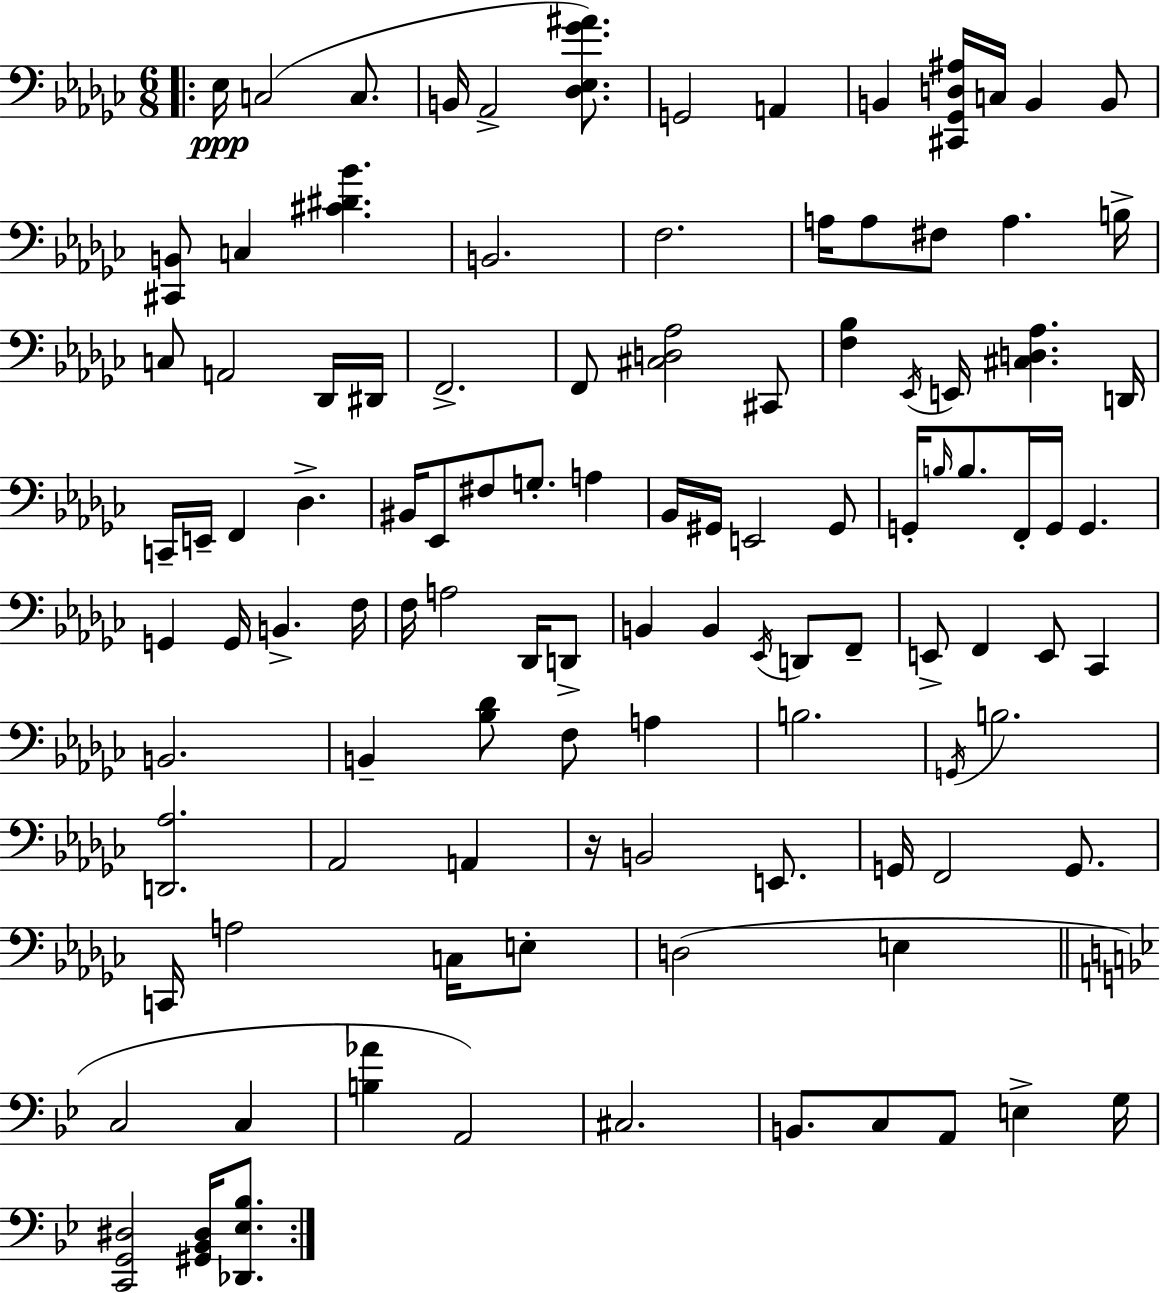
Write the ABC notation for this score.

X:1
T:
M:6/8
L:1/8
K:Ebm clef=bass
|: !ppp!E,/2 (=C,4 =C,3/2 | =B,,/2 !accent!A,,4 [D,E,G^A]3/2) | =G,,4 =A,,2 | =B,,2 [^C,,G,,=D,^A,]/2 =C,/2 =B,,2 =B,, |
[^C,,=B,,] =C,2 [^C^D_B]3 | =B,,6 | F,6 | =A,/2 =A, ^F, =A,3 !accent!=B,/2 |
=C, =A,,4 D,,/2 ^D,,/2 | !accent!F,,6 | F,, [^C,=D,A,]4 ^C,, | [F,B,]2 {/E,,/2} =E,,/2 [^C,=D,A,]3 =D,,/2 |
!tenuto!=C,,/2 !tenuto!=E,,/2 F,,2 !accent!D,3 | ^B,,/2 E,, ^F, .=G,3/2 =A,2 | B,,/2 ^G,,/2 =E,,4 ^G,, | .=G,,/2 {=B,/2} =B,3/2 .F,,/2 =G,,/2 =G,,3 |
=G,,2 =G,,/2 !accent!=B,,3 F,/2 | F,/2 =A,4 D,,/2 !accent!=D,, | =B,,2 =B,,2 {/E,,/2} =D,, !tenuto!F,, | !accent!=E,, F,,2 =E,, C,,2 |
=B,,6 | !tenuto!=B,,2 [_B,D] F, =A,2 | =B,6 | {/=G,,/2} =B,6 |
[=D,,A,]6 | A,,4 =A,,2 | z/2 =B,,4 =E,,3/2 | =G,,/2 F,,4 =G,,3/2 |
=C,,/2 =A,4 =C,/2 .=E, | (=D,4 =E,2 ||
K:Bb clef=bass
C,4 C,2 | [=B,_A]2 =A,,4) | ^C,6 | =B,,3/2 C, A,, !accent!=E,2 G,/2 |
[C,,G,,^D,]4 [^G,,B,,^D,]/2 [_D,,E,B,]3/2 :|